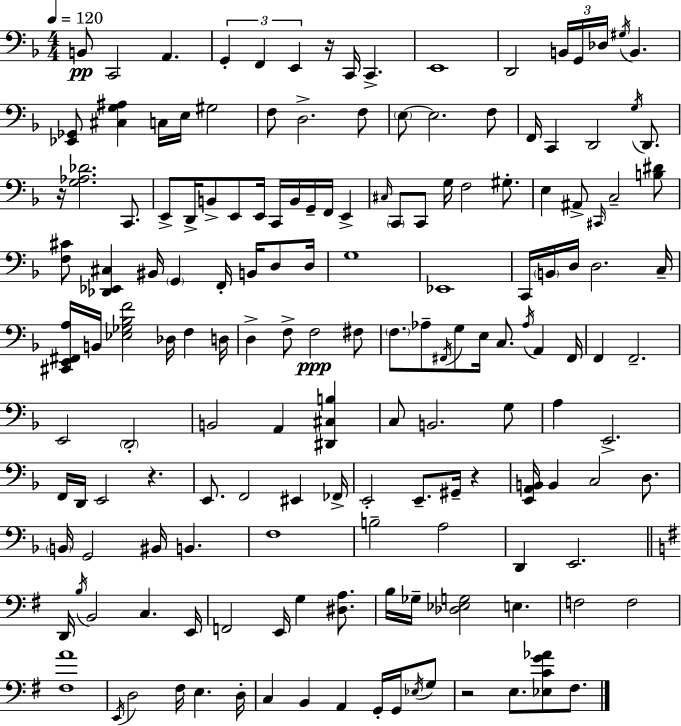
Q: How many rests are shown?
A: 5